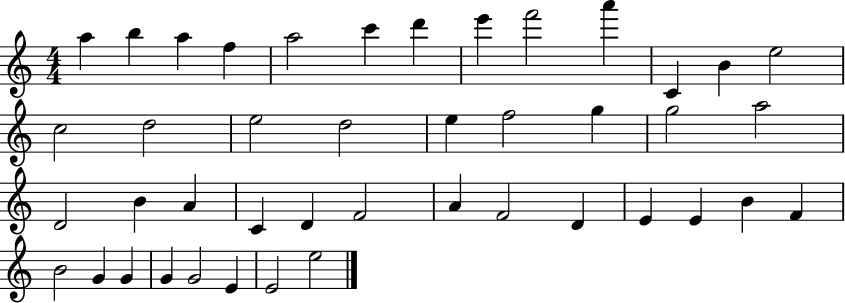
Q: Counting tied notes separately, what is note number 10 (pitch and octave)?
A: A6